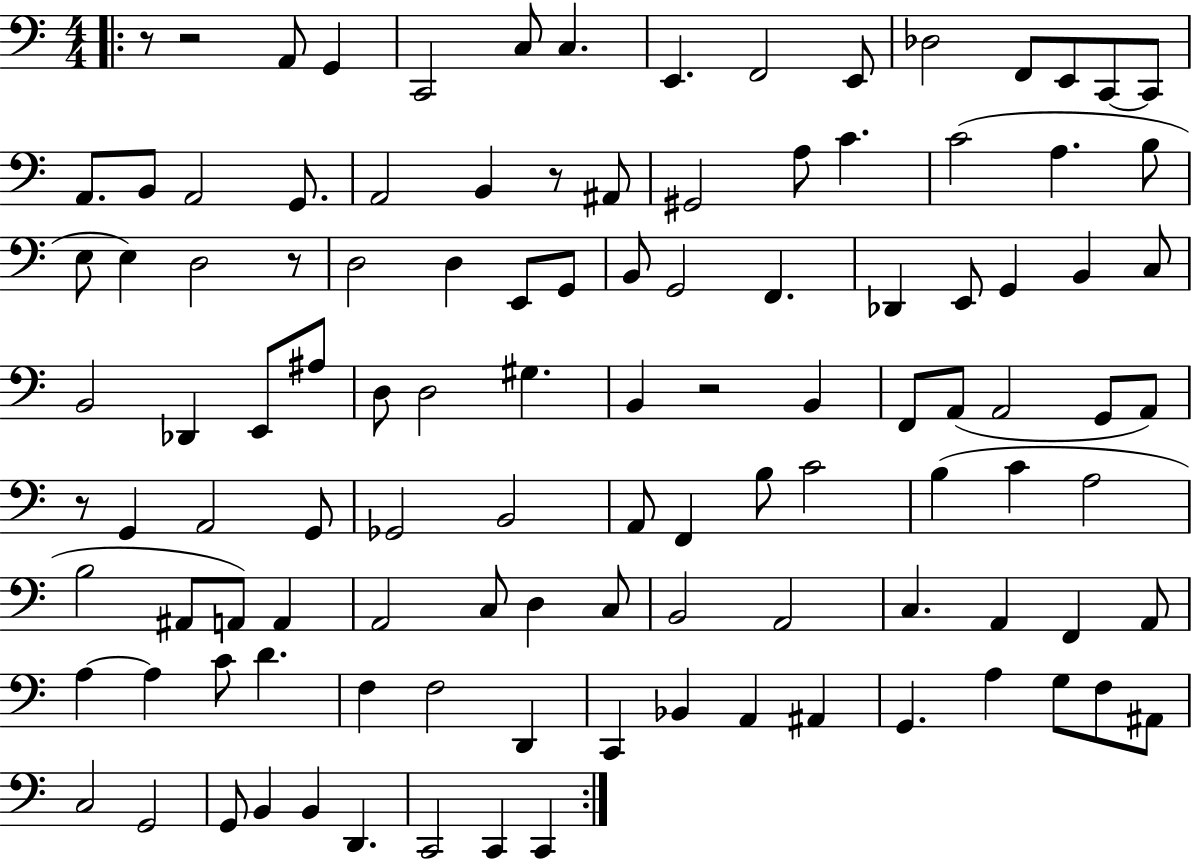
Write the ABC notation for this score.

X:1
T:
M:4/4
L:1/8
K:C clef=bass
|: z z4 A,, G,,2 | C,,4 C, C,3 | E,,3 F,,4 E,, | _D,4 F,, E,, C,,- C,, |
A,,3/2 B,, A,,4 G,,3/2 | A,,4 B,,2 z ^A,, | ^G,,4 A, C3 | (C4 A,3 B, |
E, E,2) D,4 z | D,4 D,2 E,, G,, | B,, G,,4 F,,3 | _D,,2 E,, G,,2 B,,2 C, |
B,,4 _D,,2 E,, ^A, | D, D,4 ^G,3 | B,,2 z4 B,,2 | F,, (A,, A,,4 G,, A,,) |
z G,,2 A,,4 G,, | _G,,4 B,,4 | A,, F,,2 B, C4 | (B,2 C2 A,4 |
B,4 ^A,, =A,,) =A,,2 | A,,4 C, D,2 C, | B,,4 A,,4 | C,3 A,,2 F,,2 A,, |
A,2- A,2 C D3 | F,2 F,4 D,,2 | C,,2 _B,,2 A,,2 ^A,,2 | G,,3 A,2 G, F, ^A,, |
C,4 G,,4 | G,, B,,2 B,,2 D,,3 | C,,4 C,,2 C,,2 :|